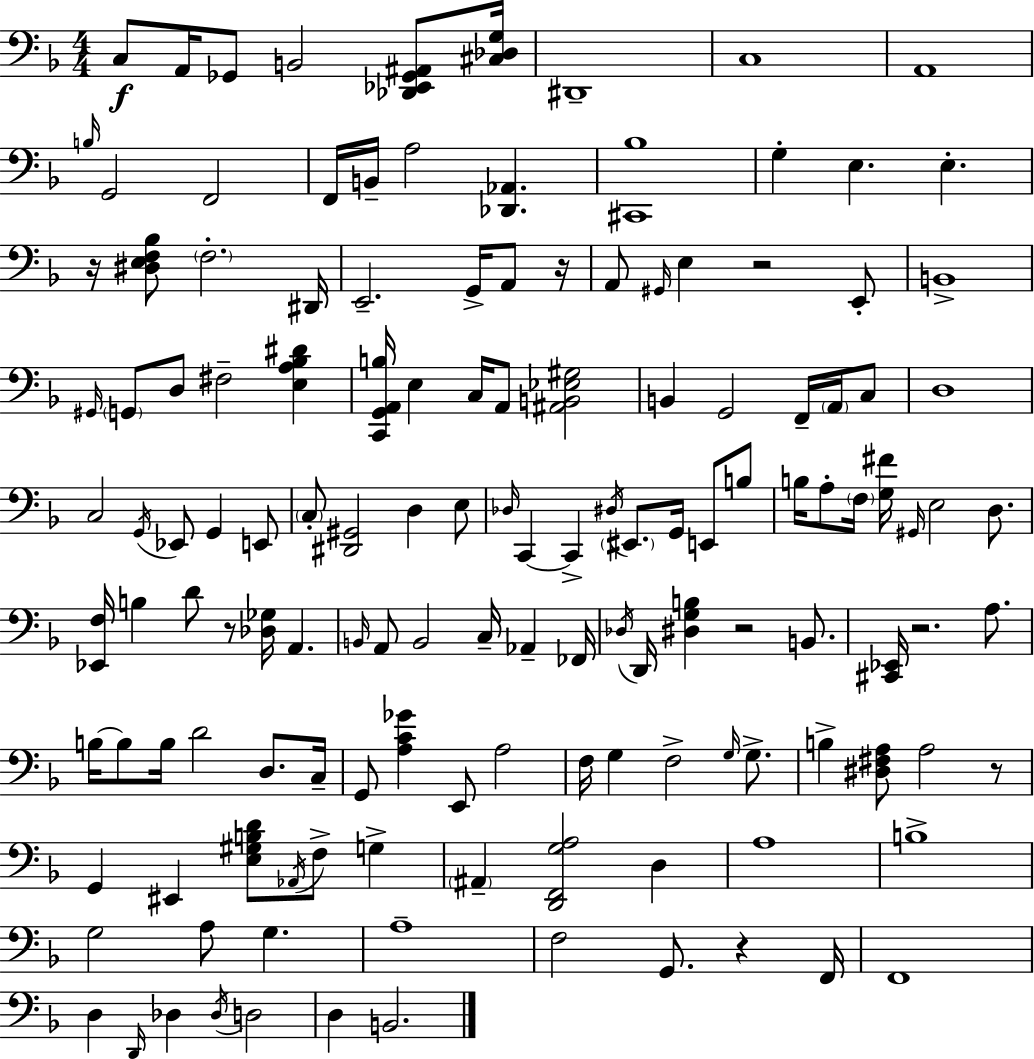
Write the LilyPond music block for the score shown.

{
  \clef bass
  \numericTimeSignature
  \time 4/4
  \key d \minor
  c8\f a,16 ges,8 b,2 <des, ees, ges, ais,>8 <cis des g>16 | dis,1-- | c1 | a,1 | \break \grace { b16 } g,2 f,2 | f,16 b,16-- a2 <des, aes,>4. | <cis, bes>1 | g4-. e4. e4.-. | \break r16 <dis e f bes>8 \parenthesize f2.-. dis,16 | e,2.-- g,16-> a,8 r16 | a,8 \grace { gis,16 } e4 r2 e,8-. | b,1-> | \break \grace { gis,16 } \parenthesize g,8 d8 fis2-- <e a bes dis'>4 | <c, g, a, b>16 e4 c16 a,8 <ais, b, ees gis>2 | b,4 g,2 f,16-- \parenthesize a,16 c8 | d1 | \break c2 \acciaccatura { g,16 } ees,8 g,4 e,8 | \parenthesize c8-. <dis, gis,>2 d4 e8 | \grace { des16 } c,4~ c,4-> \acciaccatura { dis16 } \parenthesize eis,8. g,16 e,8 b8 | b16 a8-. \parenthesize f16 <g fis'>16 \grace { gis,16 } e2 d8. | \break <ees, f>16 b4 d'8 r8 <des ges>16 a,4. | \grace { b,16 } a,8 b,2 c16-- aes,4-- fes,16 | \acciaccatura { des16 } d,16 <dis g b>4 r2 b,8. | <cis, ees,>16 r2. a8. | \break b16~ b8 b16 d'2 d8. c16-- | g,8 <a c' ges'>4 e,8 a2 | f16 g4 f2-> \grace { g16 } g8.-> | b4-> <dis fis a>8 a2 r8 | \break g,4 eis,4 <e gis b d'>8 \acciaccatura { aes,16 } f8-> g4-> | \parenthesize ais,4-- <d, f, g a>2 d4 | a1 | b1-> | \break g2 a8 g4. | a1-- | f2 g,8. r4 f,16 | f,1 | \break d4 \grace { d,16 } des4 \acciaccatura { des16 } d2 | d4 b,2. | \bar "|."
}